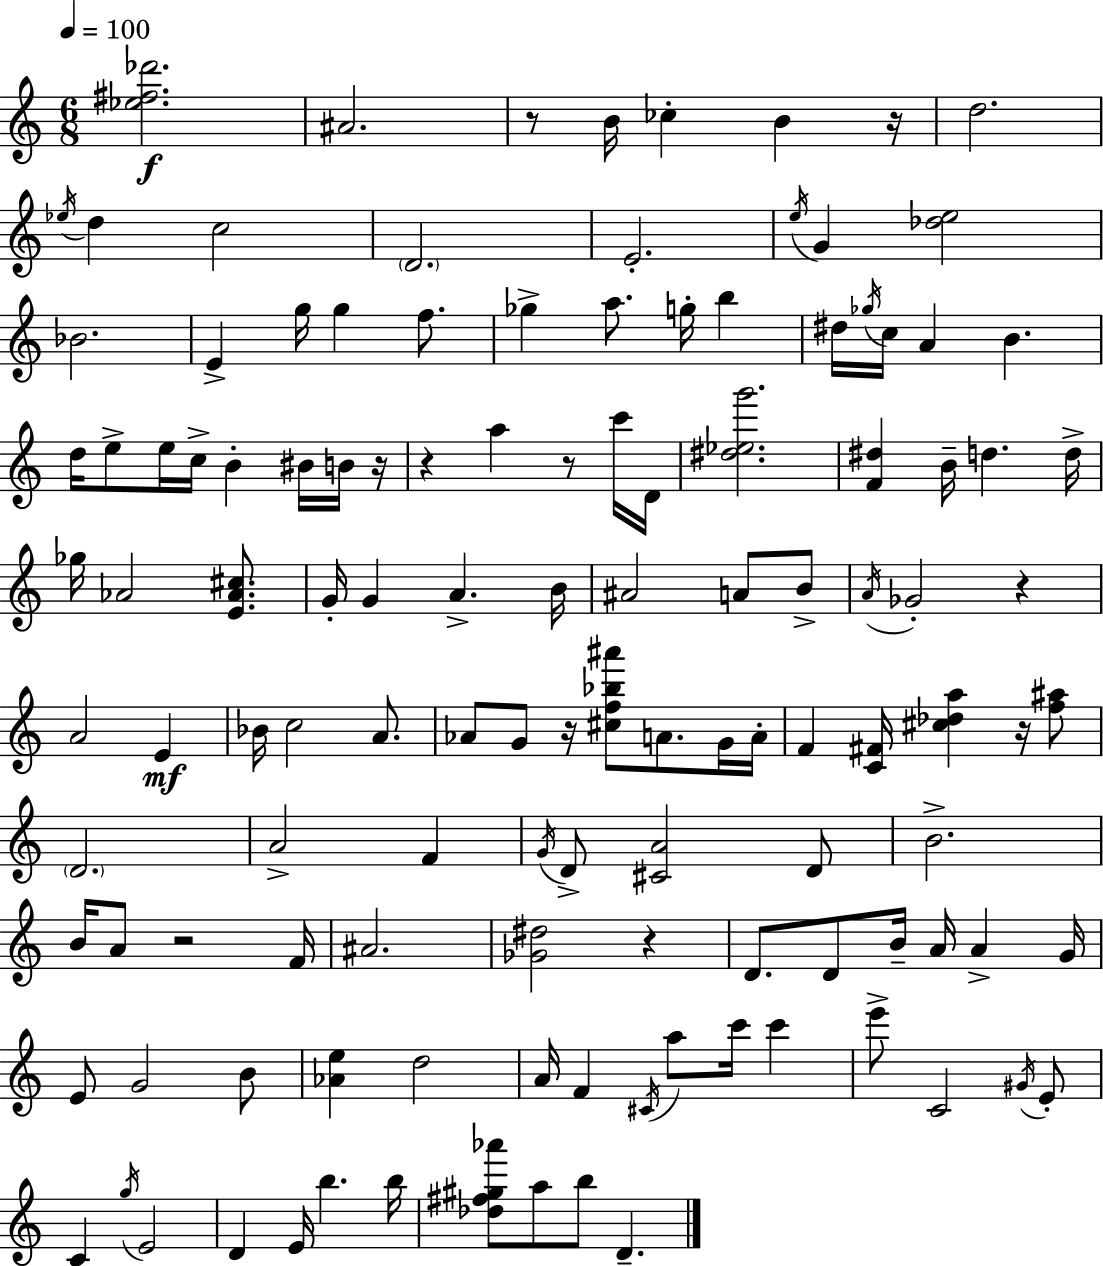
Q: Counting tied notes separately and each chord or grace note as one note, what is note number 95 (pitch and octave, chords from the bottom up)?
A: A4